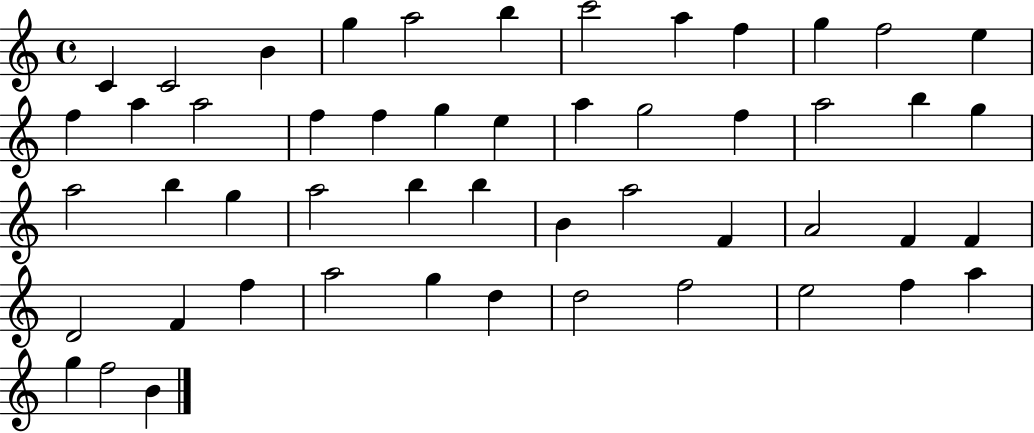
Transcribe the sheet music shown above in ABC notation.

X:1
T:
M:C
L:1/8
K:C
C2 C4 B2 | g2 a4 b2 | c'4 a2 f2 | g2 f4 e2 |
f2 a2 a4 | f2 f2 g2 e2 | a2 g4 f2 | a4 b2 g2 |
a4 b2 g2 | a4 b2 b2 | B2 a4 F2 | A4 F2 F2 |
D4 F2 f2 | a4 g2 d2 | d4 f4 | e4 f2 a2 |
g2 f4 B2 |]